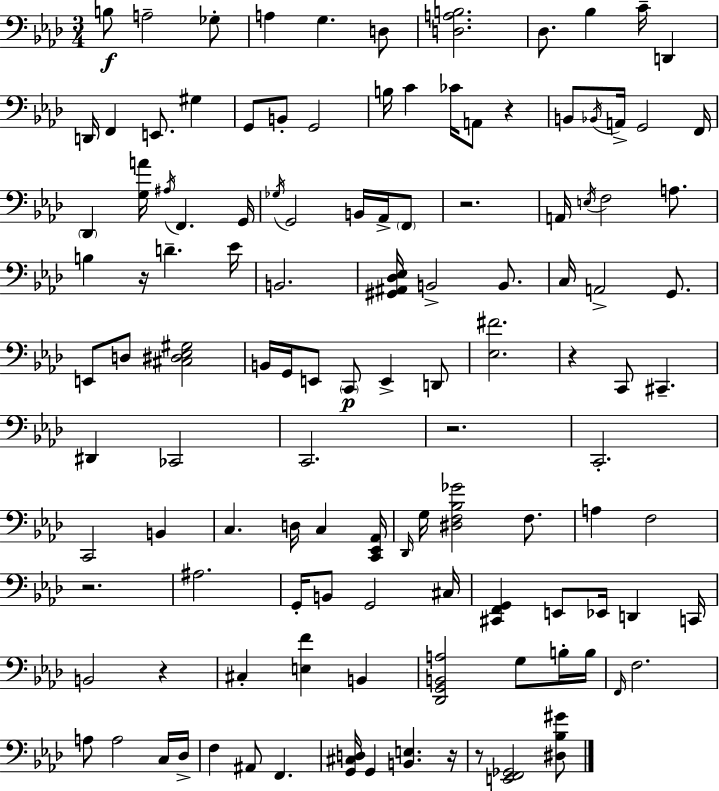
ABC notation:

X:1
T:
M:3/4
L:1/8
K:Fm clef=bass
!f!=B, !tenuto!=A,4 ._G, | =A,2 G,3 =D, | [=D,=A,=B,]6 | D,3/2 B,2 !tenuto!C/2 =D,,2 |
=D,,/2 F,,2 =E,,3/2 ^G,2 | G,, .=B,, G,,4 | =B,/2 C2 _C/2 =A,, z2 | =B,, {/_B,,/2} !accent!=A,,/2 G,,4 F,,/2 |
D,,2 [G,=A]/2 {/^A,/2} F,,3 G,,/2 | {/_G,/2} =G,,4 =B,,/2 !accent!A,,/2 F,, | z6 | =A,,/2 {/=E,/2} F,4 =A,3/2 |
=B,2 z/2 !tenuto!=D3 E/2 | =B,,6 | [^G,,^A,,D,E,]/2 !accent!=B,,4 =B,,3/2 | C,/2 !accent!=A,,4 G,,3/2 |
=E,, =D, [^C,^D,_E,^G,]4 | =B,,/2 G,,/2 =E,, !p!C,, !accent!=E,,2 =D,, | [E,^F]6 | z2 C,, !tenuto!^C,,3 |
^D,,2 _C,,4 | C,,6 | z6 | .C,,6 |
C,,4 =B,,2 | C,3 =D,/2 C,2 [C,,E,,A,,]/2 | {D,,/2} G,/2 [^D,F,B,_G]4 F,3/2 | =A,2 F,4 |
z6 | ^A,6 | .G,,/2 =B,, G,,4 ^C,/2 | [^C,,F,,G,,]2 =E,, _E,,/2 =D,,2 =C,,/2 |
=B,,4 z2 | .^C,2 [=E,F]2 =B,,2 | [D,,G,,=B,,=A,]4 G, .=B,/2 =B,/2 | {F,,/2} F,6 |
=A, =A,4 C,/2 !accent!D,/2 | F,2 ^A,, F,,3 | [G,,^C,=D,]/2 G,,2 [=B,,=E,]3 z/2 | z [=E,,F,,_G,,]4 [^D,B,^G] |]